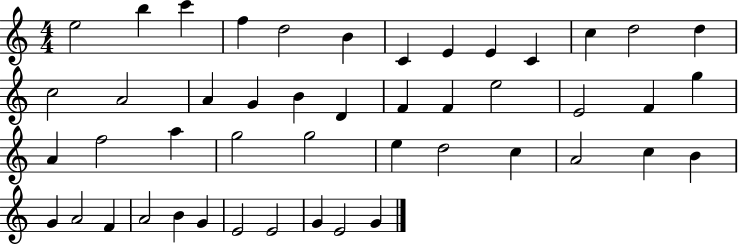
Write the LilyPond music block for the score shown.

{
  \clef treble
  \numericTimeSignature
  \time 4/4
  \key c \major
  e''2 b''4 c'''4 | f''4 d''2 b'4 | c'4 e'4 e'4 c'4 | c''4 d''2 d''4 | \break c''2 a'2 | a'4 g'4 b'4 d'4 | f'4 f'4 e''2 | e'2 f'4 g''4 | \break a'4 f''2 a''4 | g''2 g''2 | e''4 d''2 c''4 | a'2 c''4 b'4 | \break g'4 a'2 f'4 | a'2 b'4 g'4 | e'2 e'2 | g'4 e'2 g'4 | \break \bar "|."
}